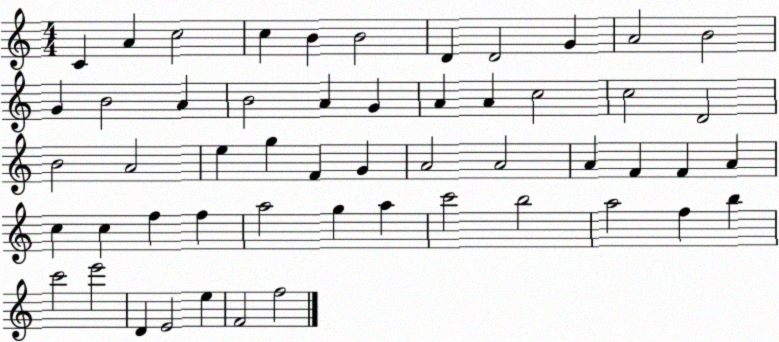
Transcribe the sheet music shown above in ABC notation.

X:1
T:
M:4/4
L:1/8
K:C
C2 A2 c4 | c2 B2 B4 | D2 D4 G2 | A4 B4 |
G2 B4 A2 | B4 A2 G2 | A2 A2 c4 | c4 D4 |
B4 A4 | e2 g2 F2 G2 | A4 A4 | A2 F2 F2 A2 |
c2 c2 f2 f2 | a4 g2 a2 | c'4 b4 | a4 f2 b2 |
c'4 e'4 | D2 E4 e2 | F4 f4 |]